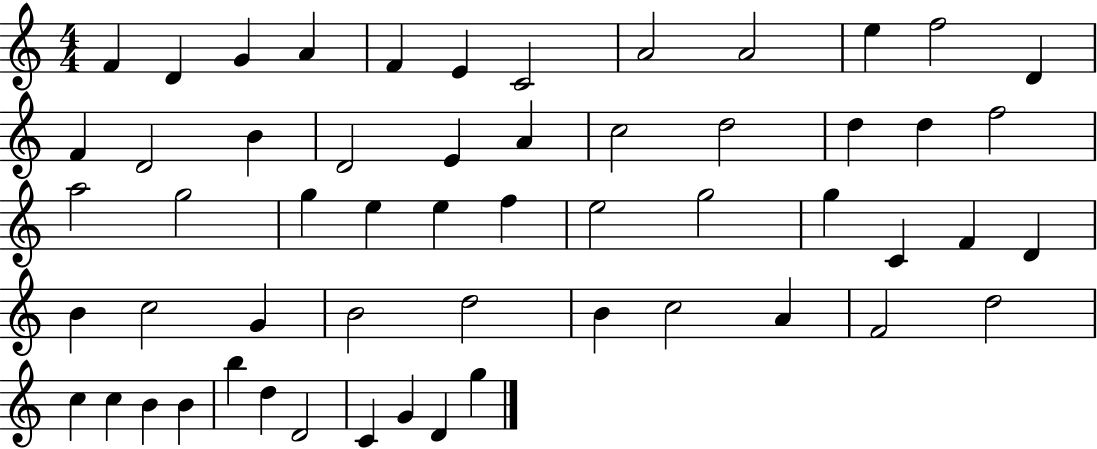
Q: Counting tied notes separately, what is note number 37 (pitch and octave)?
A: C5